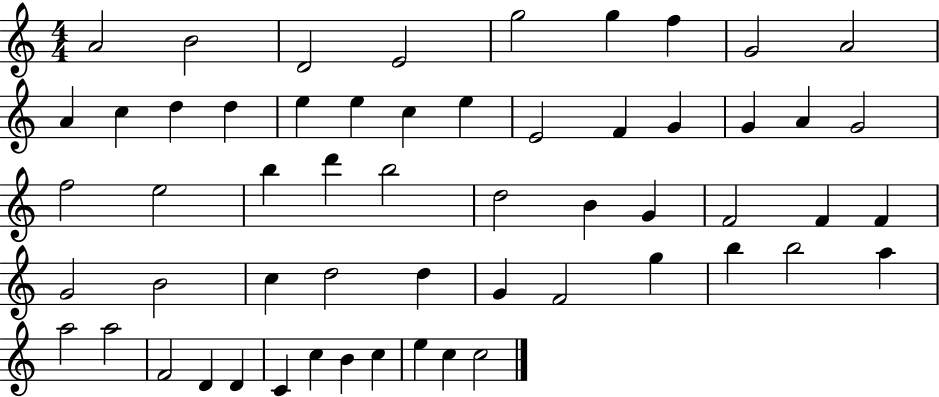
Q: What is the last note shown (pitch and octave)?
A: C5